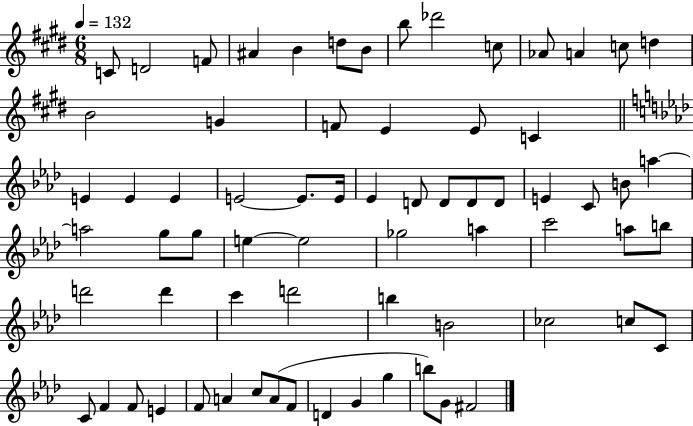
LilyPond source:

{
  \clef treble
  \numericTimeSignature
  \time 6/8
  \key e \major
  \tempo 4 = 132
  c'8 d'2 f'8 | ais'4 b'4 d''8 b'8 | b''8 des'''2 c''8 | aes'8 a'4 c''8 d''4 | \break b'2 g'4 | f'8 e'4 e'8 c'4 | \bar "||" \break \key f \minor e'4 e'4 e'4 | e'2~ e'8. e'16 | ees'4 d'8 d'8 d'8 d'8 | e'4 c'8 b'8 a''4~ | \break a''2 g''8 g''8 | e''4~ e''2 | ges''2 a''4 | c'''2 a''8 b''8 | \break d'''2 d'''4 | c'''4 d'''2 | b''4 b'2 | ces''2 c''8 c'8 | \break c'8 f'4 f'8 e'4 | f'8 a'4 c''8 a'8( f'8 | d'4 g'4 g''4 | b''8) g'8 fis'2 | \break \bar "|."
}